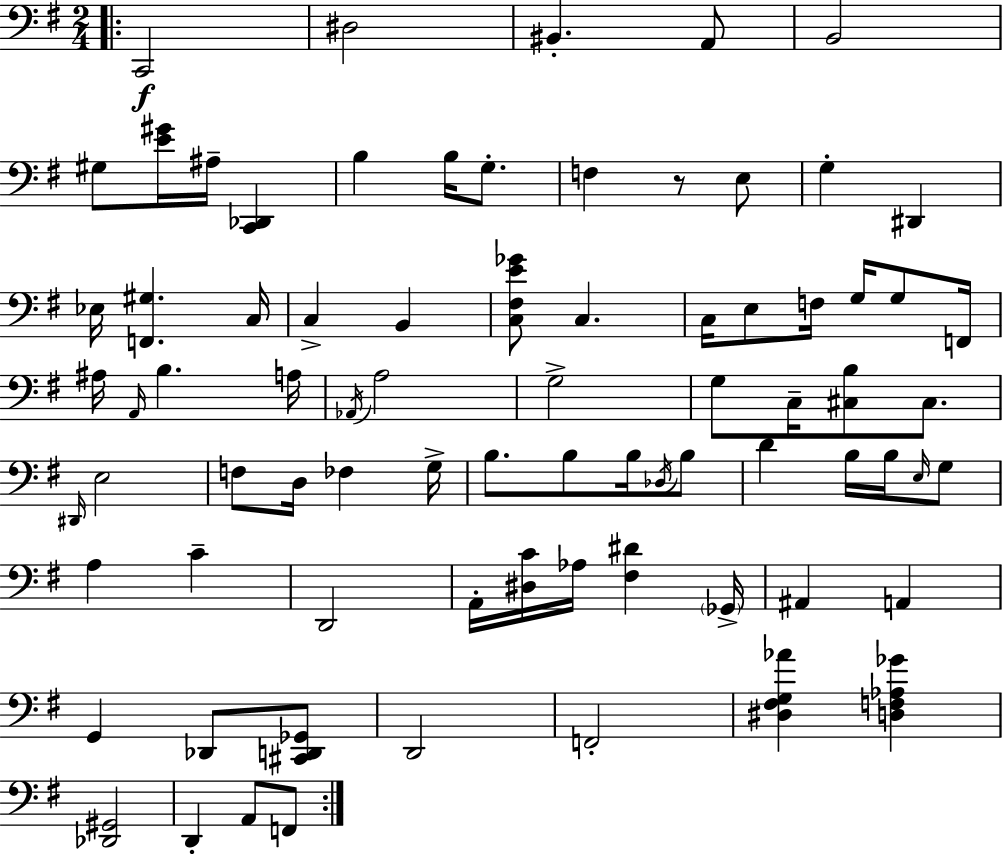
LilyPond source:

{
  \clef bass
  \numericTimeSignature
  \time 2/4
  \key g \major
  \repeat volta 2 { \bar ".|:" c,2\f | dis2 | bis,4.-. a,8 | b,2 | \break gis8 <e' gis'>16 ais16-- <c, des,>4 | b4 b16 g8.-. | f4 r8 e8 | g4-. dis,4 | \break ees16 <f, gis>4. c16 | c4-> b,4 | <c fis e' ges'>8 c4. | c16 e8 f16 g16 g8 f,16 | \break ais16 \grace { a,16 } b4. a16 | \acciaccatura { aes,16 } a2 | g2-> | g8 c16-- <cis b>8 cis8. | \break \grace { dis,16 } e2 | f8 d16 fes4 g16-> | b8. b8 b16 \acciaccatura { des16 } b8 | d'4 b16 b16 \grace { e16 } g8 | \break a4 c'4-- | d,2 | a,16-. <dis c'>16 aes16 <fis dis'>4 \parenthesize ges,16-> | ais,4 a,4 | \break g,4 des,8 <cis, d, ges,>8 | d,2 | f,2-. | <dis fis g aes'>4 <d f aes ges'>4 | \break <des, gis,>2 | d,4-. a,8 f,8 | }
}